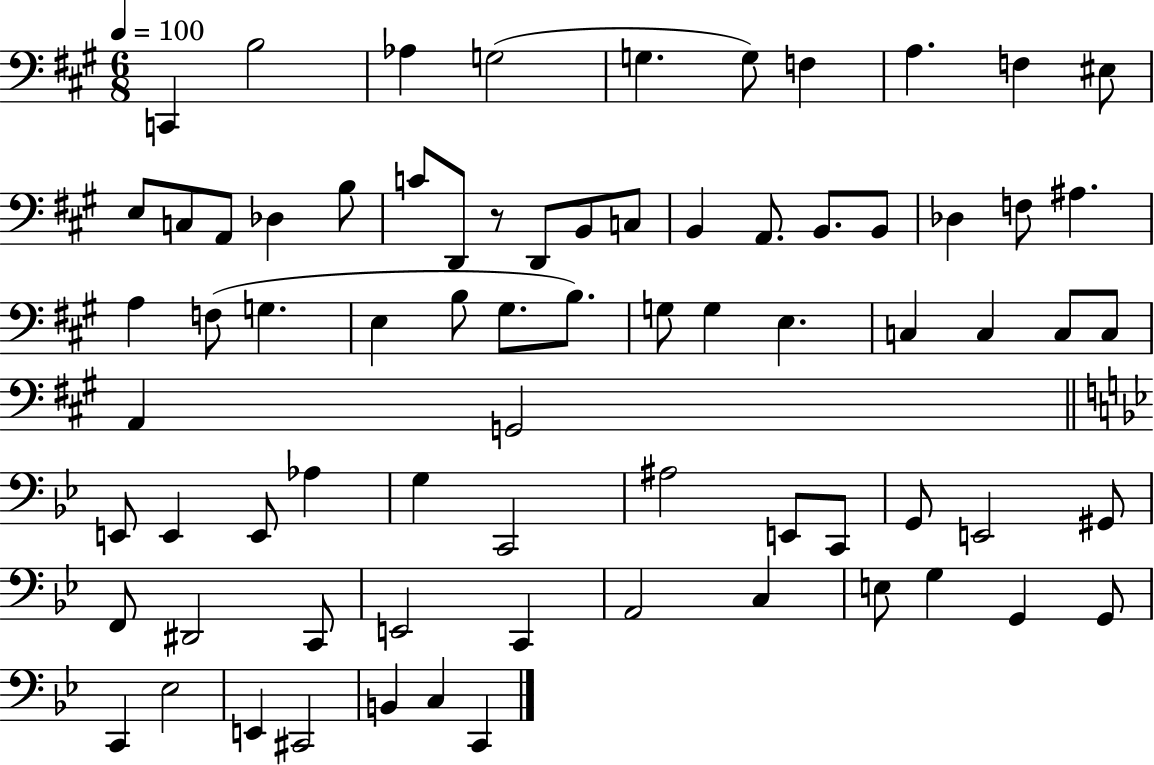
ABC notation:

X:1
T:
M:6/8
L:1/8
Q:1/4=100
K:A clef=bass
=C,,2 B,4 | _A,2 (=G,4 | =G,3 =G,) =F,2 | A,3 =F,2 ^E, |
E, =C, A,, _D,2 B, | =C D,, z D,, B,, =C, | B,,2 A,,3/2 B,,3/2 B,, | _D,2 =F, ^A,3 |
A,2 (=F, =G,3 | E,2 B, G,3/2 B,3/2) | =G, =G,2 E,3 | =C,2 =C,2 =C, =C, |
A,,2 =G,,4 ||
K:Bb clef=bass
=E,, =E,,2 =E,, _A,2 | G,2 C,,4 | ^A,4 =E,, C,, | G,, =E,,4 ^G,, |
F,, ^D,,4 C,, | =E,,4 C,,2 | A,,4 C,2 | =E, G,2 G,,2 G,, |
C,,2 E,4 | =E,,2 ^C,,4 | =B,,2 C,2 C,,2 |]